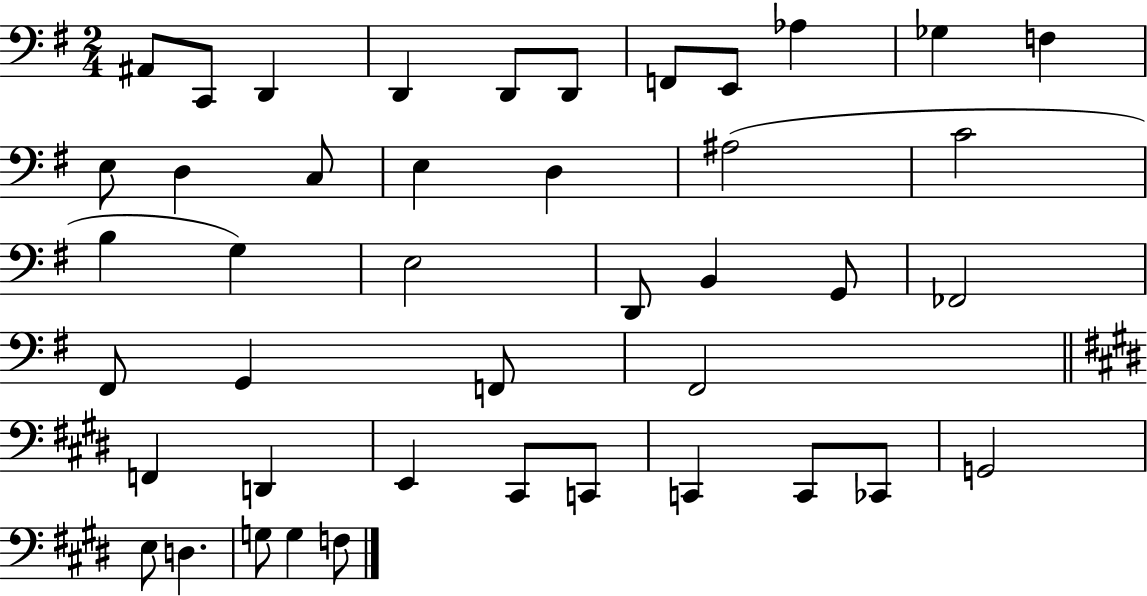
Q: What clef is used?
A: bass